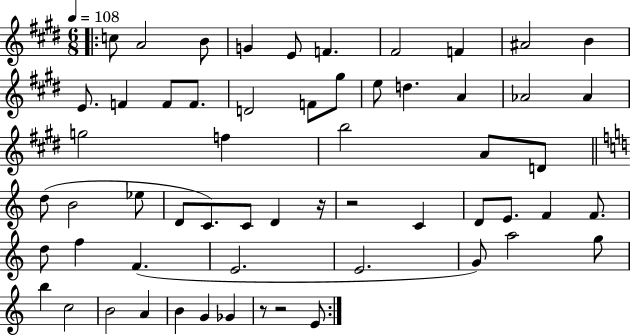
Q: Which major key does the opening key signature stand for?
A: E major